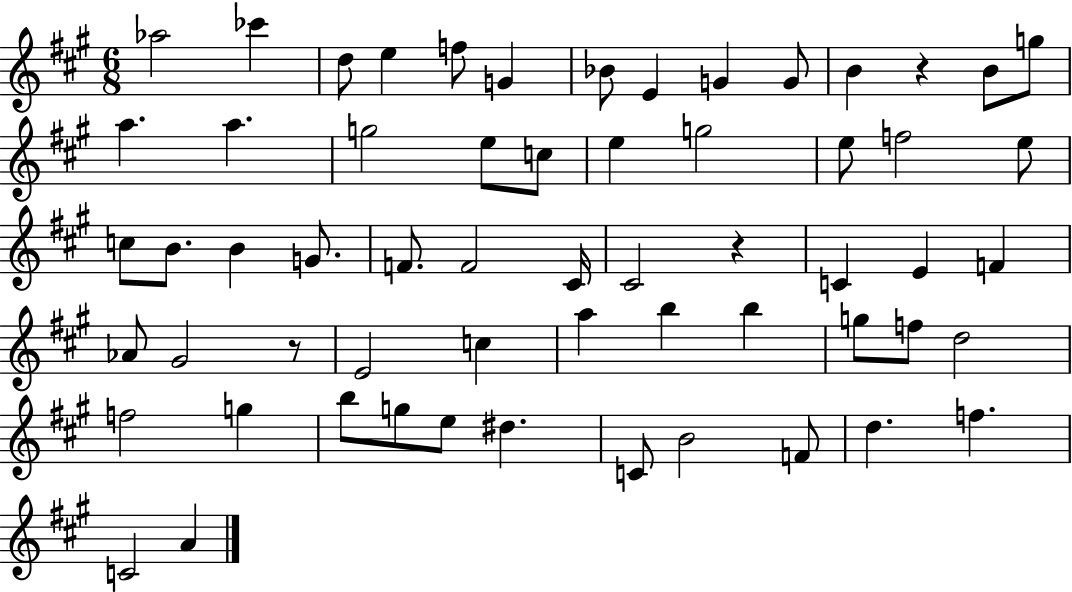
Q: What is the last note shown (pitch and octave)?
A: A4